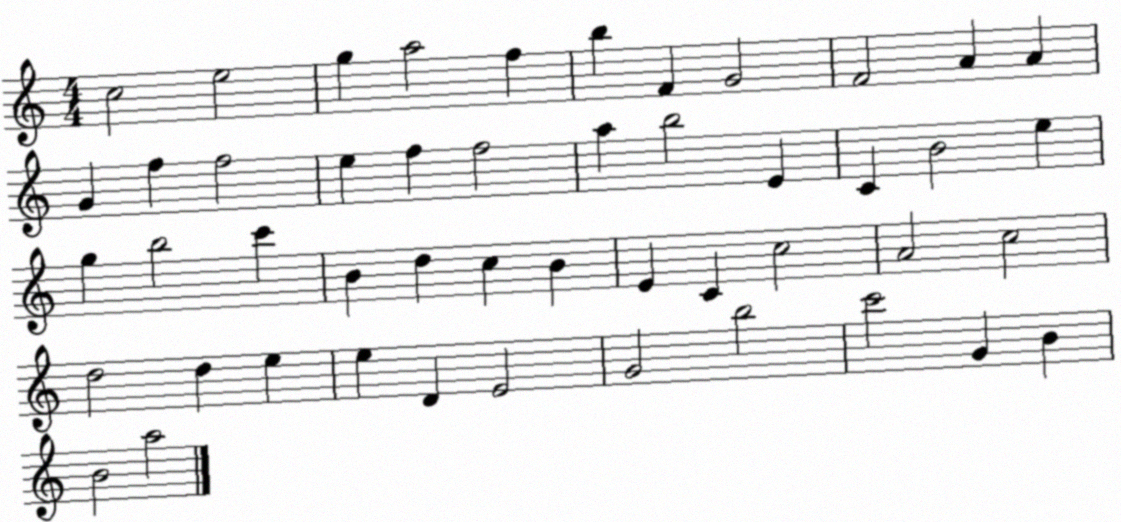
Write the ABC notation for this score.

X:1
T:
M:4/4
L:1/8
K:C
c4 e4 | g2 a4 f2 | b2 F2 G4 | F4 A2 A2 |
G2 f2 f4 | e2 f2 f4 | a2 b4 E2 | C2 B4 e2 |
g2 b4 c'2 | B2 d2 c2 B2 | E2 C2 c4 | A4 c4 |
d4 d2 e2 | e2 D2 E4 | G4 b4 | c'4 G2 B2 |
B4 a4 |]